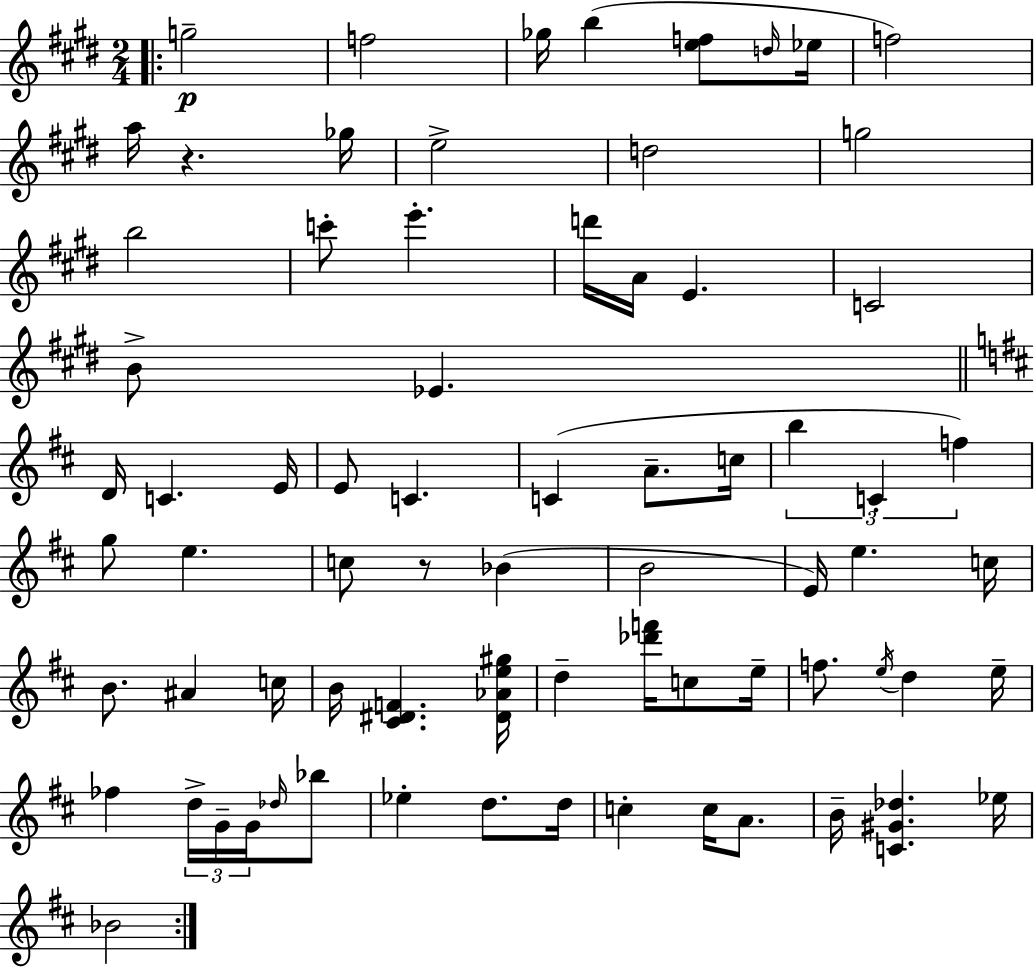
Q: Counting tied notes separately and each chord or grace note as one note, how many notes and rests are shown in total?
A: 73